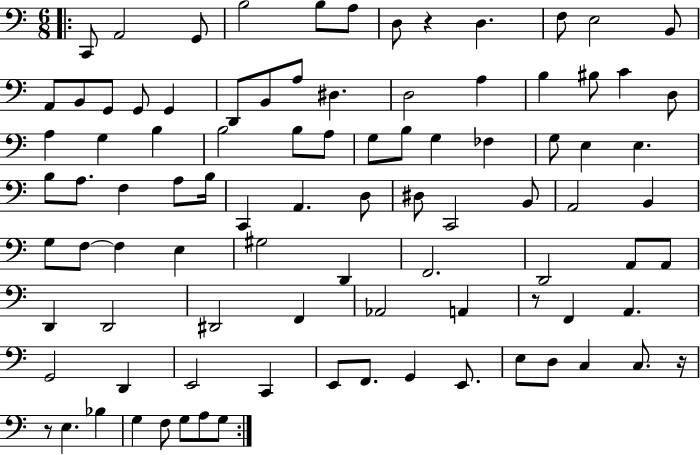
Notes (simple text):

C2/e A2/h G2/e B3/h B3/e A3/e D3/e R/q D3/q. F3/e E3/h B2/e A2/e B2/e G2/e G2/e G2/q D2/e B2/e A3/e D#3/q. D3/h A3/q B3/q B#3/e C4/q D3/e A3/q G3/q B3/q B3/h B3/e A3/e G3/e B3/e G3/q Fb3/q G3/e E3/q E3/q. B3/e A3/e. F3/q A3/e B3/s C2/q A2/q. D3/e D#3/e C2/h B2/e A2/h B2/q G3/e F3/e F3/q E3/q G#3/h D2/q F2/h. D2/h A2/e A2/e D2/q D2/h D#2/h F2/q Ab2/h A2/q R/e F2/q A2/q. G2/h D2/q E2/h C2/q E2/e F2/e. G2/q E2/e. E3/e D3/e C3/q C3/e. R/s R/e E3/q. Bb3/q G3/q F3/e G3/e A3/e G3/e